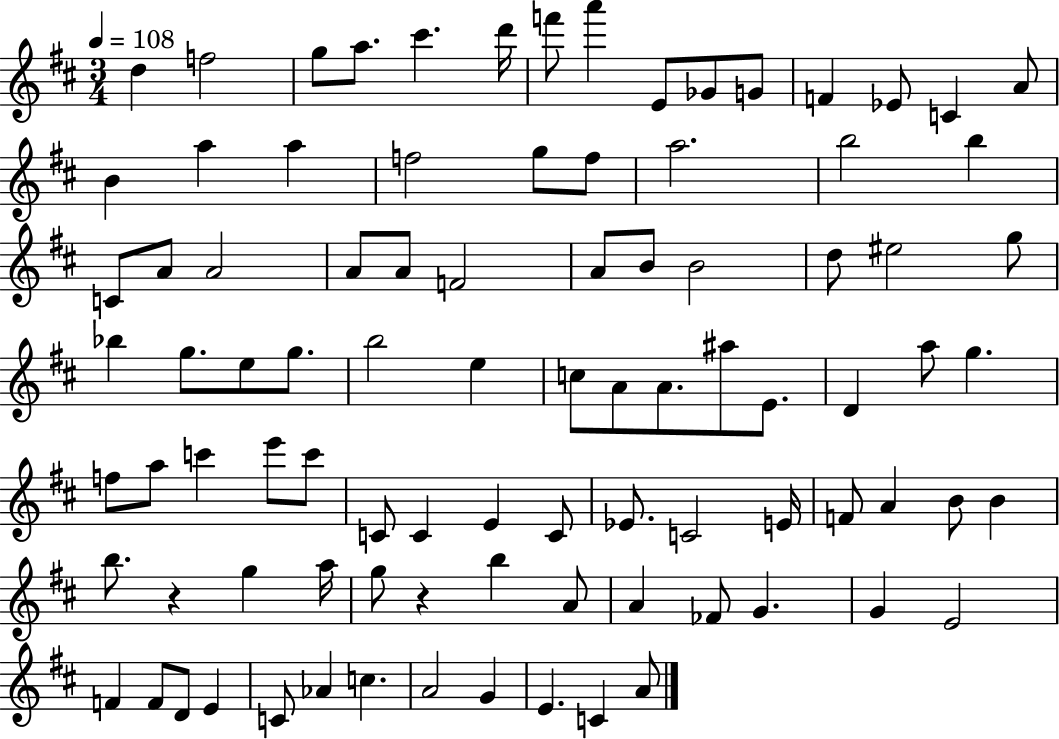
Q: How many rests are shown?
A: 2